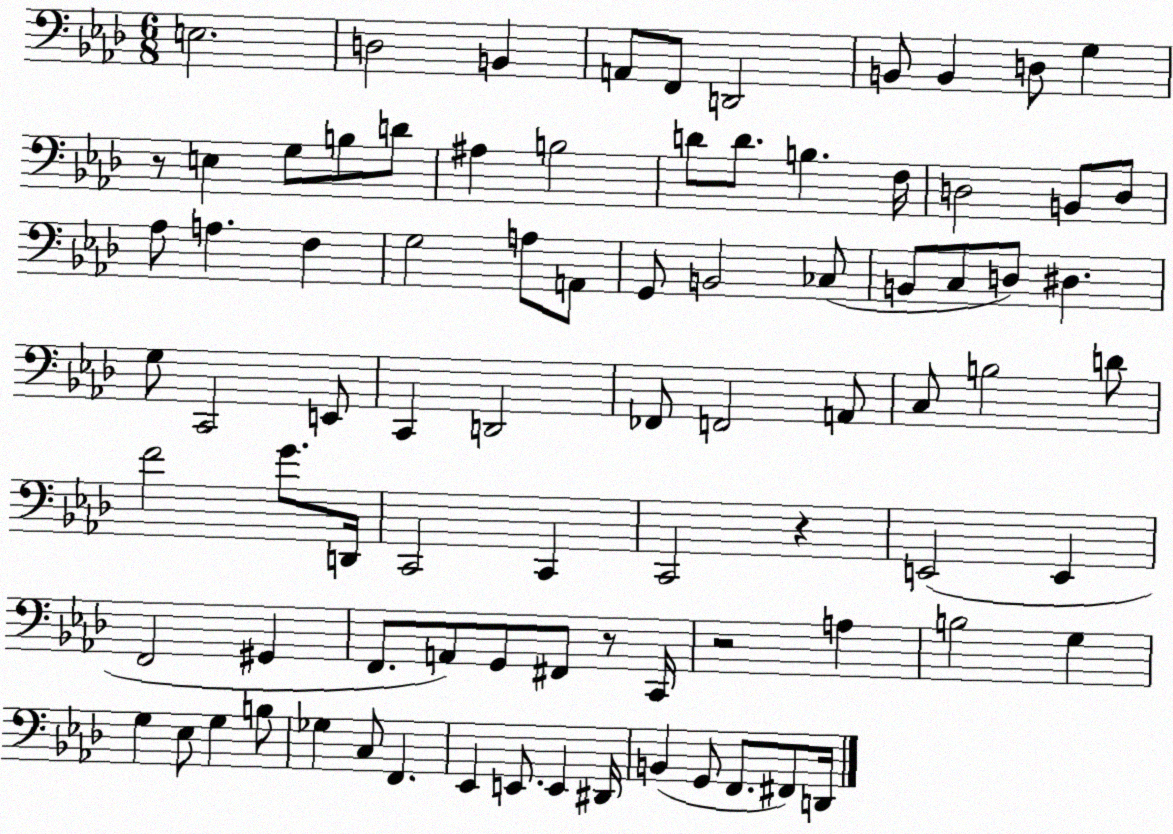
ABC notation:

X:1
T:
M:6/8
L:1/8
K:Ab clef=bass
=E,6 | =D,4 =B,,2 | =A,, F,, =D,,4 | =B,, =B,,2 =D, G,2 |
z =E,2 G, =B, =D | ^A,2 =B,4 | =D =D3/2 =B,3 F,/2 | =D,4 =B,, =D, |
A, =A,3 F,2 | G,4 =A, =A,, | G,, =B,,4 (_C, | =B,, C, =D,) ^D,3 |
G, C,,4 =E,, | C,,2 =D,,4 | _F,, =F,,4 =A,, | C, =B,4 =D |
F4 G3/2 =D,,/2 | C,,4 C,,2 | C,,4 z2 | (=E,,4 =E,,2 |
F,,4 ^G,,2 | F,,3/2 =A,,) G,, ^F,, z C,,/2 | z4 =A,2 | =B,4 G,2 |
G,2 E, G,2 =B, | _G,2 C, F,,3 | E,,2 =E,,3/2 =E,,2 ^D,,/2 | (=B,,2 G,, F,,3/2 ^F,,) =D,,/2 |]